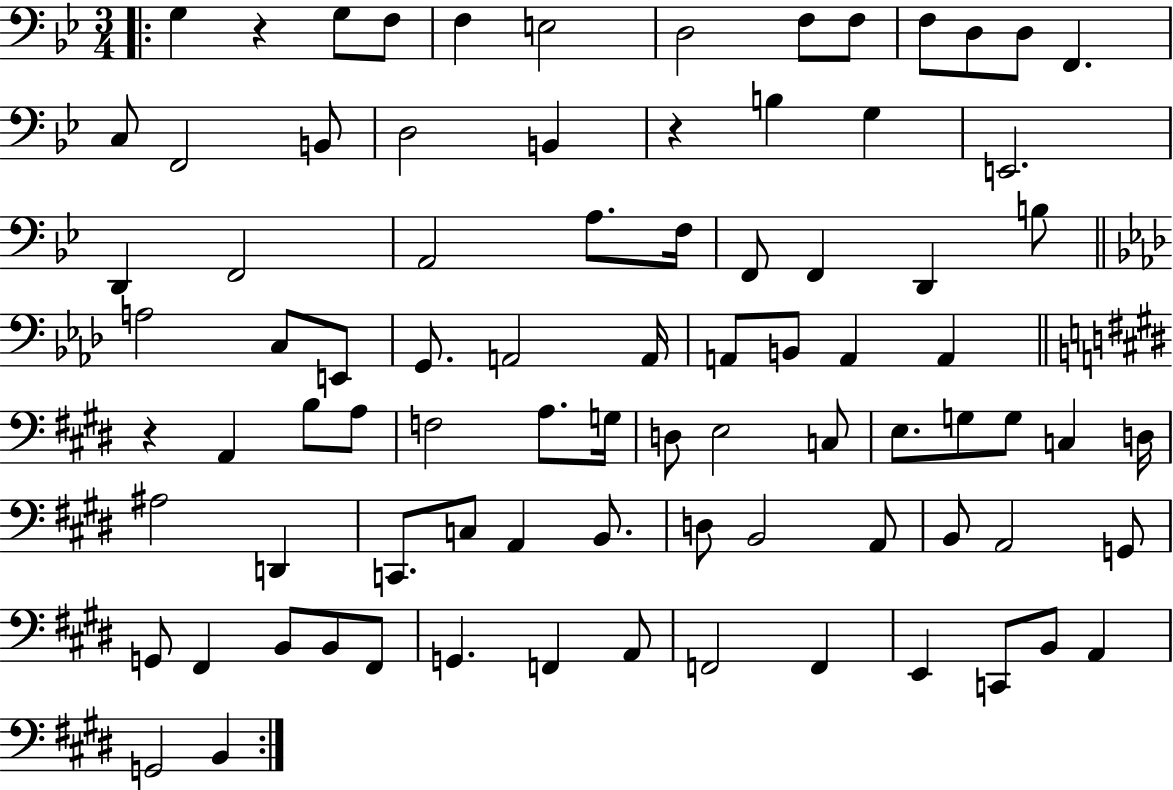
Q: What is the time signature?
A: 3/4